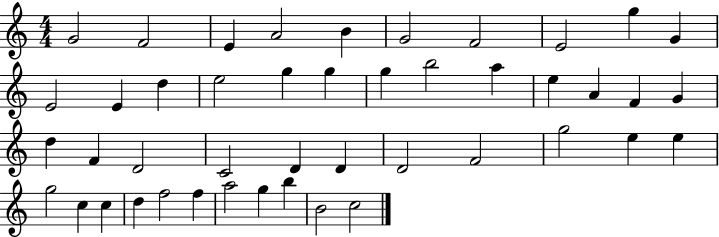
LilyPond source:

{
  \clef treble
  \numericTimeSignature
  \time 4/4
  \key c \major
  g'2 f'2 | e'4 a'2 b'4 | g'2 f'2 | e'2 g''4 g'4 | \break e'2 e'4 d''4 | e''2 g''4 g''4 | g''4 b''2 a''4 | e''4 a'4 f'4 g'4 | \break d''4 f'4 d'2 | c'2 d'4 d'4 | d'2 f'2 | g''2 e''4 e''4 | \break g''2 c''4 c''4 | d''4 f''2 f''4 | a''2 g''4 b''4 | b'2 c''2 | \break \bar "|."
}